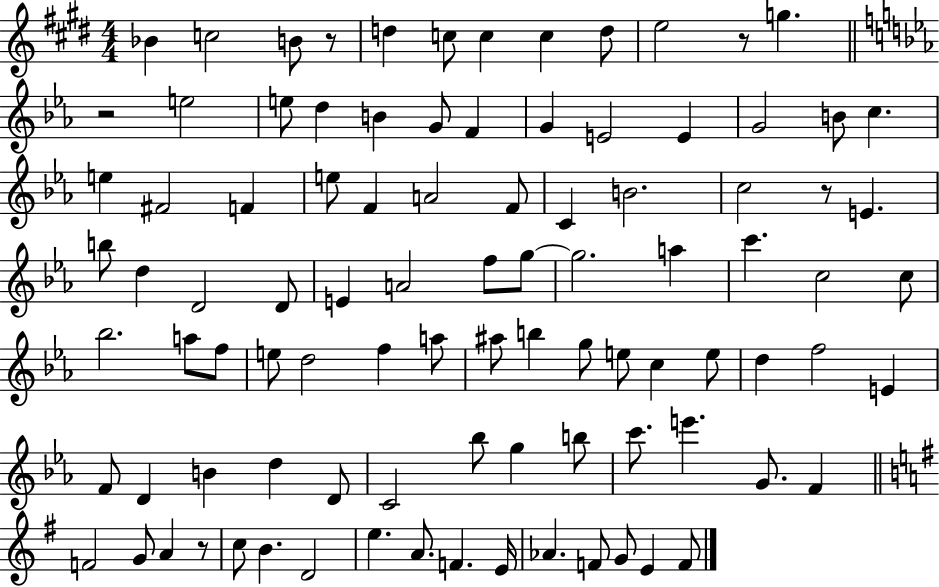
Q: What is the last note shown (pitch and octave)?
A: F4